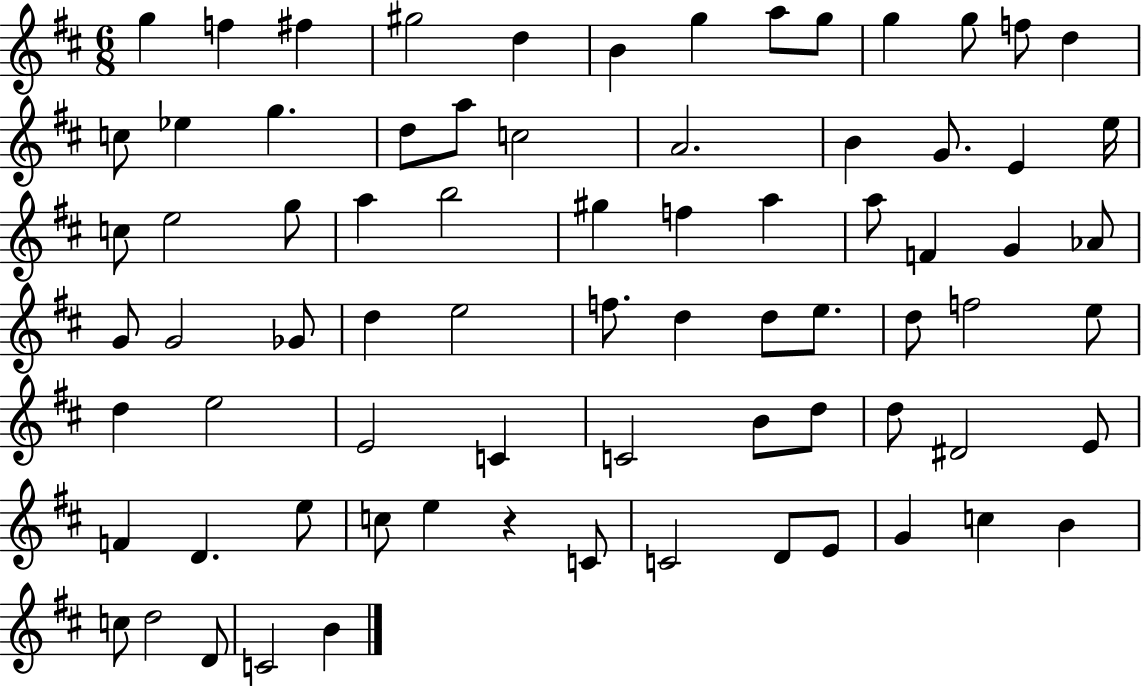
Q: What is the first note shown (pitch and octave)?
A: G5